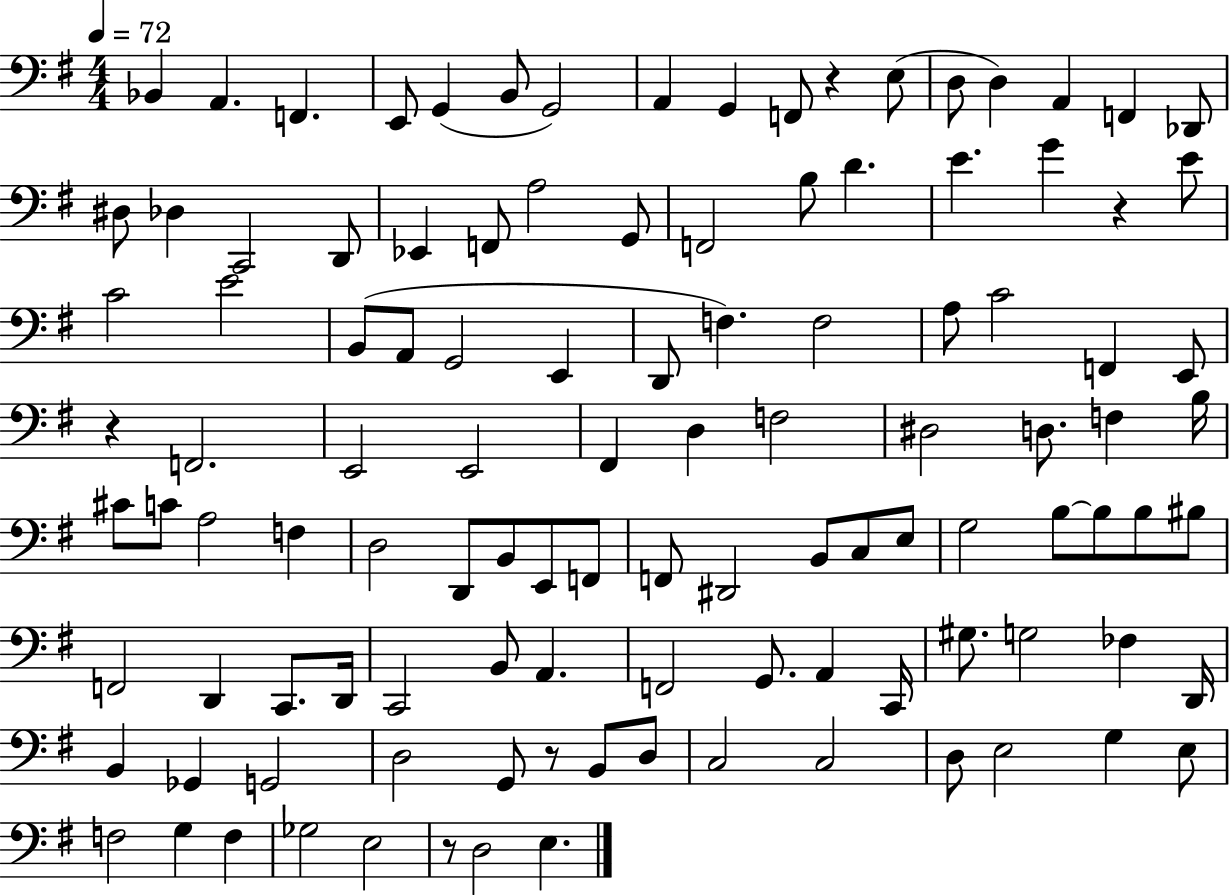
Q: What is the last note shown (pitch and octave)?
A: E3